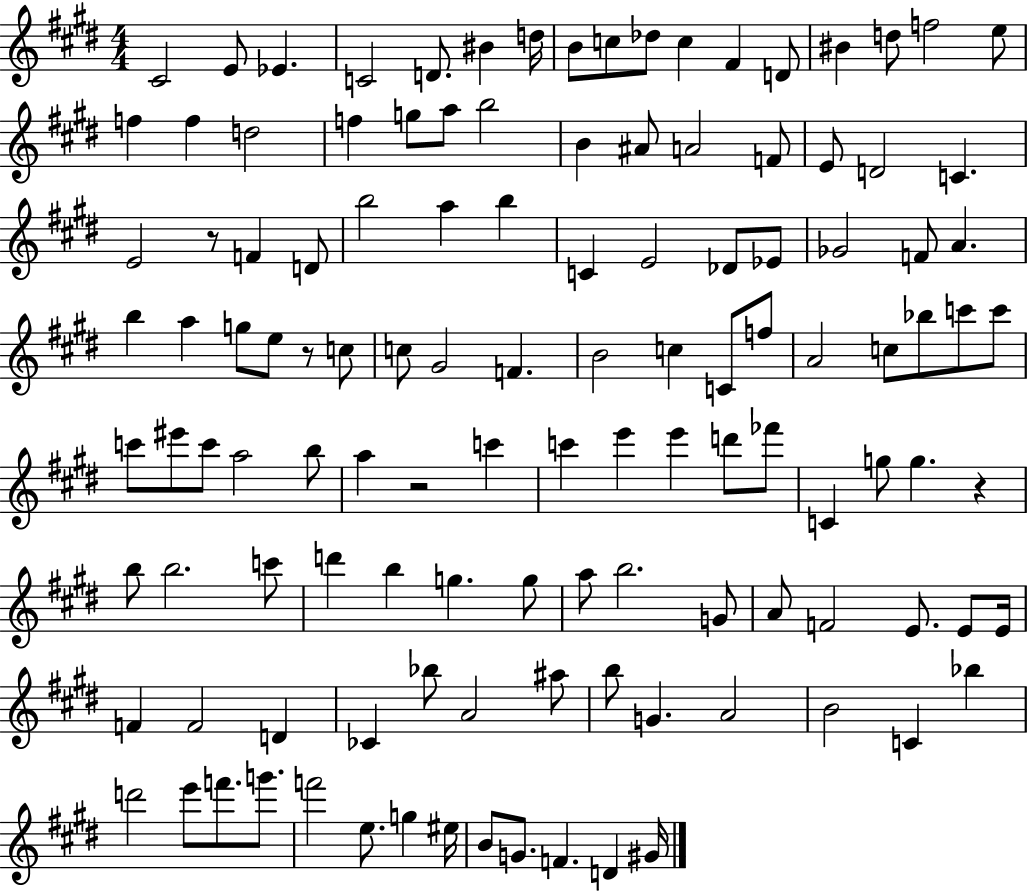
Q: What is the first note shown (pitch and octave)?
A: C#4